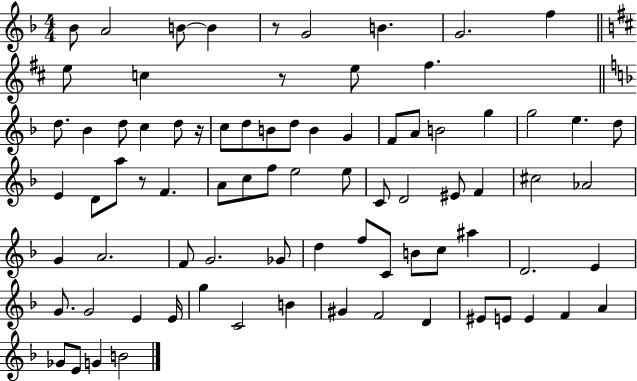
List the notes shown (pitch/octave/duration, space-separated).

Bb4/e A4/h B4/e B4/q R/e G4/h B4/q. G4/h. F5/q E5/e C5/q R/e E5/e F#5/q. D5/e. Bb4/q D5/e C5/q D5/e R/s C5/e D5/e B4/e D5/e B4/q G4/q F4/e A4/e B4/h G5/q G5/h E5/q. D5/e E4/q D4/e A5/e R/e F4/q. A4/e C5/e F5/e E5/h E5/e C4/e D4/h E#4/e F4/q C#5/h Ab4/h G4/q A4/h. F4/e G4/h. Gb4/e D5/q F5/e C4/e B4/e C5/e A#5/q D4/h. E4/q G4/e. G4/h E4/q E4/s G5/q C4/h B4/q G#4/q F4/h D4/q E#4/e E4/e E4/q F4/q A4/q Gb4/e E4/e G4/q B4/h